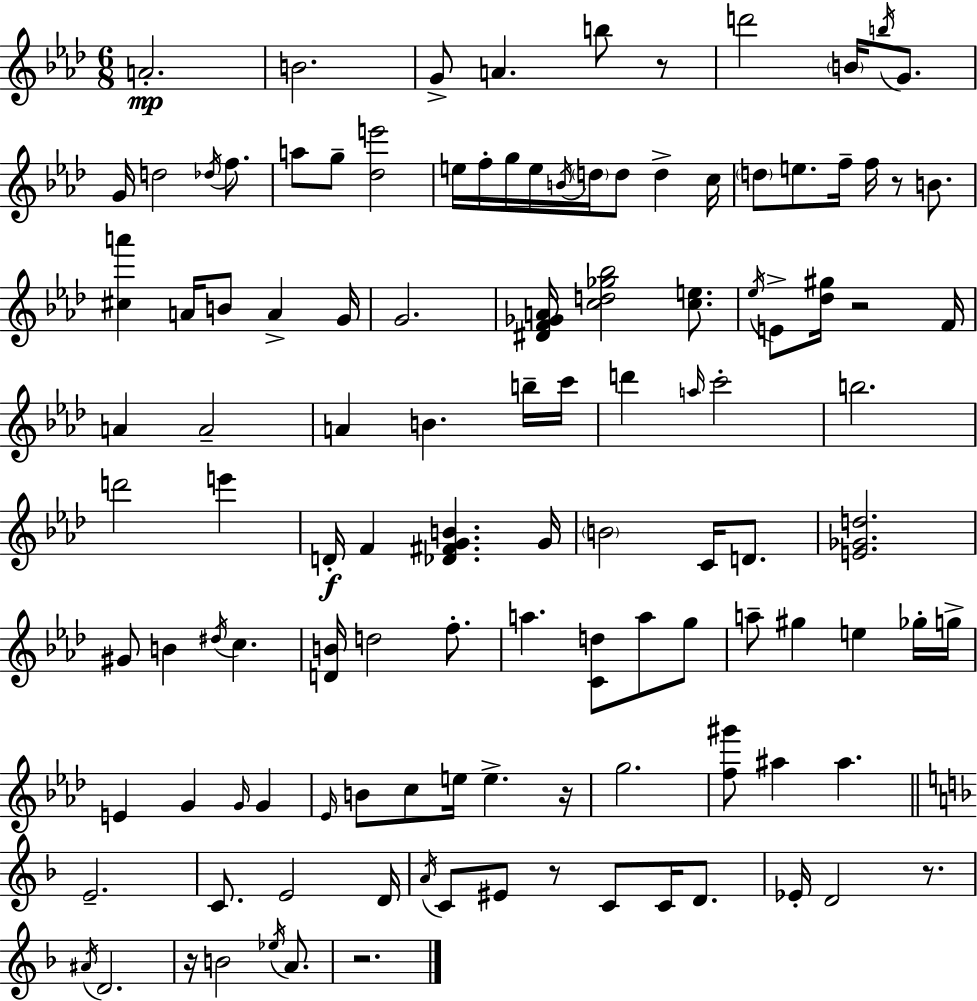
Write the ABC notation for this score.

X:1
T:
M:6/8
L:1/8
K:Ab
!mp!.=A6 | =B6 | !accent!G =A3 =b z | =d'4 =B/2 {/=b/2} G3/2 |
G/2 =d4 {/_d/2} f3/2 | =a !tenuto!g [d=e']4 | =e/2 .f/2 g/2 =e/2 {/=B/2} =d/2 =d !accent!=d2 c/2 | =d =e3/2 !tenuto!f/2 f/2 z =B3/2 |
[^c=a']2 =A/2 =B !accent!=A2 G/2 | G6 | [^DF_G=A]/2 [c=d_gb]4 [c=e]3/2 | {/e/2} !accent!=E [d^g]/2 z4 F/2 |
=A2 !tenuto!=A4 | =A2 =B3 !tenuto!=b/2 c'/2 | =d'2 {=a/2} .c'4 | =b6 |
=d'4 =e'2 | !f!.=D/2 F2 [_D^FG=B]3 G/2 | =B4 C/2 =D3/2 | [=E_G=d]6 |
^G =B2 {/^d/2} c3 | [=D=B]/2 =d4 .f3/2 | =a3 [C=d] =a g | !tenuto!=a ^g2 =e2 ._g/2 !accent!=g/2 |
=E2 G2 {G/2} G2 | {E/2} =B c =e/2 !accent!=e3 z/2 | g6 | [f^g'] ^a2 ^a3 ||
K:F
!tenuto!E6 | C3/2 E4 D/2 | {/A/2} C ^E z C C/2 D3/2 | ._E/2 D4 z3/2 |
{/^A/2} D6 | z/2 =B4 {/_e/2} A3/2 | z6 |]